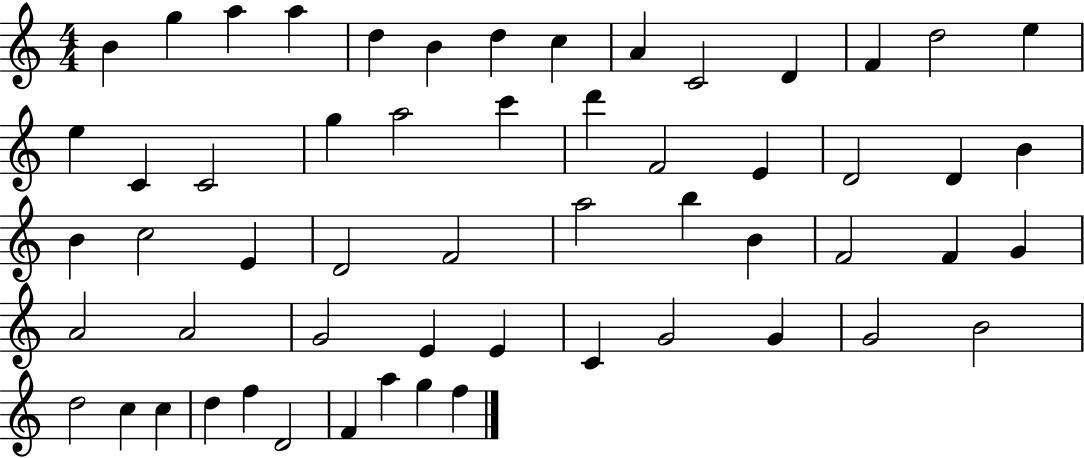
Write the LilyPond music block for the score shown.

{
  \clef treble
  \numericTimeSignature
  \time 4/4
  \key c \major
  b'4 g''4 a''4 a''4 | d''4 b'4 d''4 c''4 | a'4 c'2 d'4 | f'4 d''2 e''4 | \break e''4 c'4 c'2 | g''4 a''2 c'''4 | d'''4 f'2 e'4 | d'2 d'4 b'4 | \break b'4 c''2 e'4 | d'2 f'2 | a''2 b''4 b'4 | f'2 f'4 g'4 | \break a'2 a'2 | g'2 e'4 e'4 | c'4 g'2 g'4 | g'2 b'2 | \break d''2 c''4 c''4 | d''4 f''4 d'2 | f'4 a''4 g''4 f''4 | \bar "|."
}